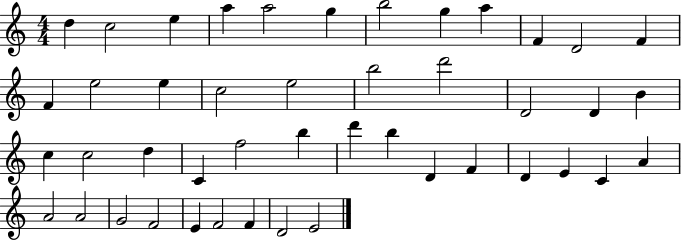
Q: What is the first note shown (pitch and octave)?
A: D5